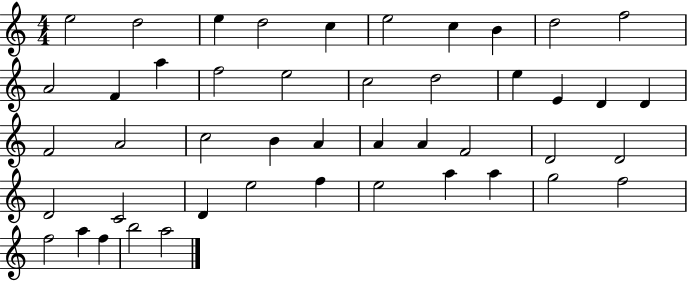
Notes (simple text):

E5/h D5/h E5/q D5/h C5/q E5/h C5/q B4/q D5/h F5/h A4/h F4/q A5/q F5/h E5/h C5/h D5/h E5/q E4/q D4/q D4/q F4/h A4/h C5/h B4/q A4/q A4/q A4/q F4/h D4/h D4/h D4/h C4/h D4/q E5/h F5/q E5/h A5/q A5/q G5/h F5/h F5/h A5/q F5/q B5/h A5/h